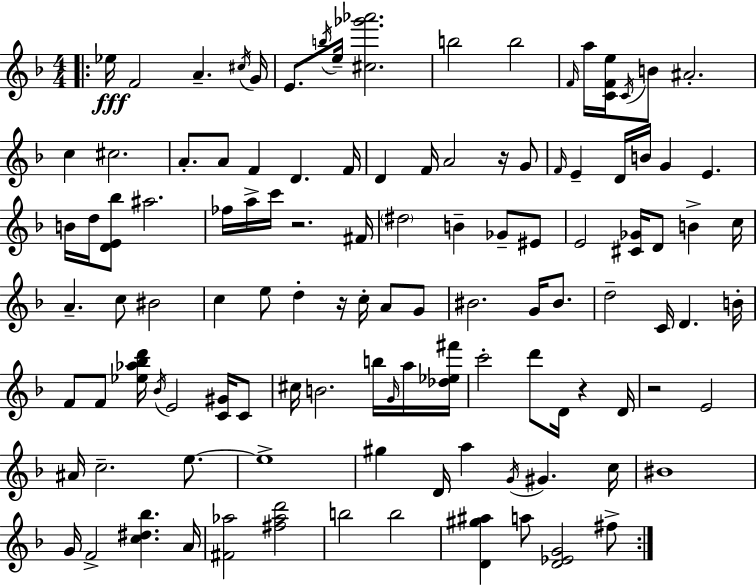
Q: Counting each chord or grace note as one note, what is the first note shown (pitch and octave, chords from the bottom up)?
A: Eb5